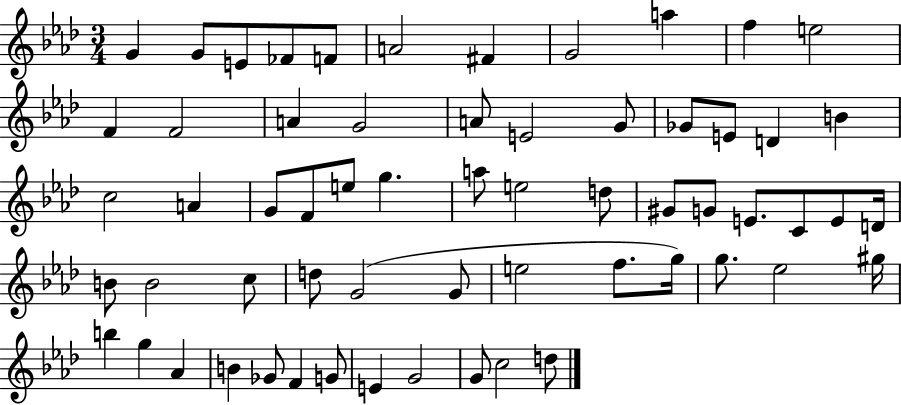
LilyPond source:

{
  \clef treble
  \numericTimeSignature
  \time 3/4
  \key aes \major
  g'4 g'8 e'8 fes'8 f'8 | a'2 fis'4 | g'2 a''4 | f''4 e''2 | \break f'4 f'2 | a'4 g'2 | a'8 e'2 g'8 | ges'8 e'8 d'4 b'4 | \break c''2 a'4 | g'8 f'8 e''8 g''4. | a''8 e''2 d''8 | gis'8 g'8 e'8. c'8 e'8 d'16 | \break b'8 b'2 c''8 | d''8 g'2( g'8 | e''2 f''8. g''16) | g''8. ees''2 gis''16 | \break b''4 g''4 aes'4 | b'4 ges'8 f'4 g'8 | e'4 g'2 | g'8 c''2 d''8 | \break \bar "|."
}